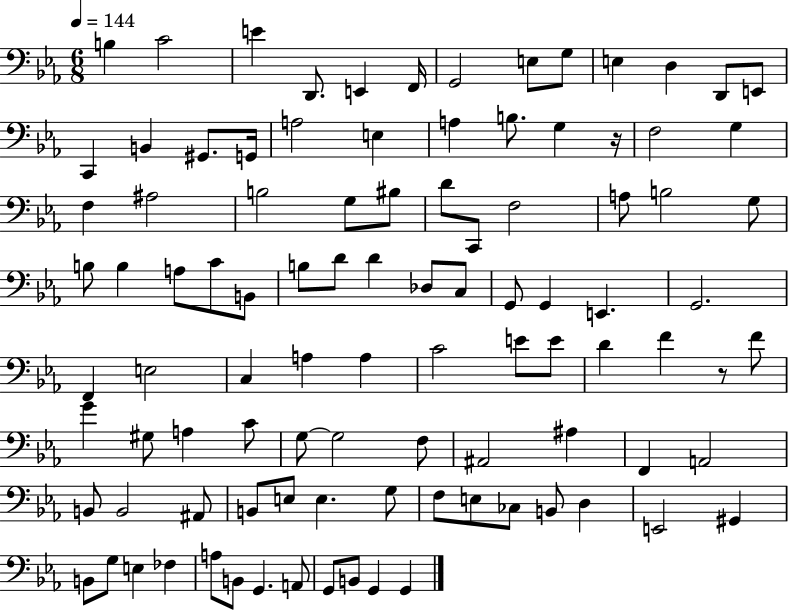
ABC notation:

X:1
T:
M:6/8
L:1/8
Q:1/4=144
K:Eb clef=bass
=B,2 C4 | =E2 D,,3/2 =E,,2 F,,/2 | G,,4 =E, G, | =E,2 D,2 D,, =E,, |
C,,2 =B,,2 ^G,,3/2 =G,,/2 | =A,4 =E,2 | =A,2 =B,3/2 G,2 z/2 | F,4 G,2 |
F,2 ^A,4 | =B,4 G, ^B, | D C,, F,4 | =A, =B,4 G, |
=B, =B,2 =A, C =B,, | =B, D D2 _D, C, | G,, G,,2 =E,,3 | G,,6 |
F,,2 =E,4 | C,2 =A,2 =A,2 | C4 =E =E | D2 F2 z F |
G2 ^G, =A,2 C | G,- G,4 F, | ^A,,4 ^A,2 | F,,2 =A,,4 |
=B,, =B,,4 ^A,, | =B,, =E, =E,3 G, | F, =E, _C, =B,, D,2 | =E,,4 ^G,,2 |
=B,, G, =E,2 _F,2 | =A, =B,, G,,3 =A,, | G,, =B,, G,,2 G,,2 |]